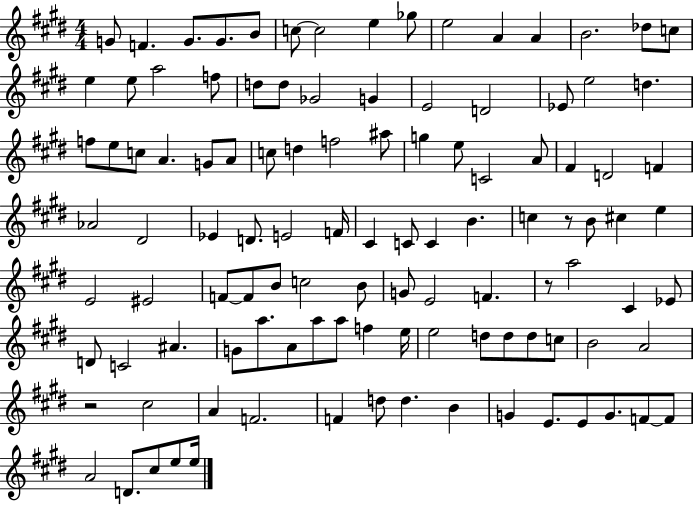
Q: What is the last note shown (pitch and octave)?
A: E5